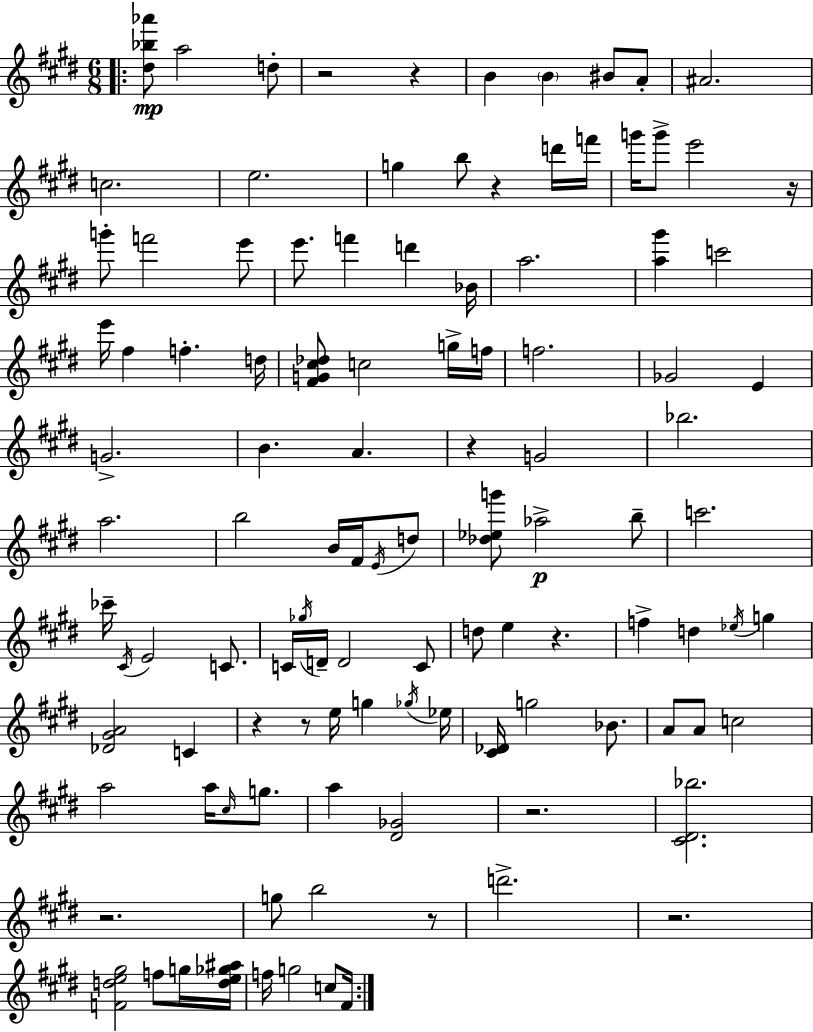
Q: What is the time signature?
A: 6/8